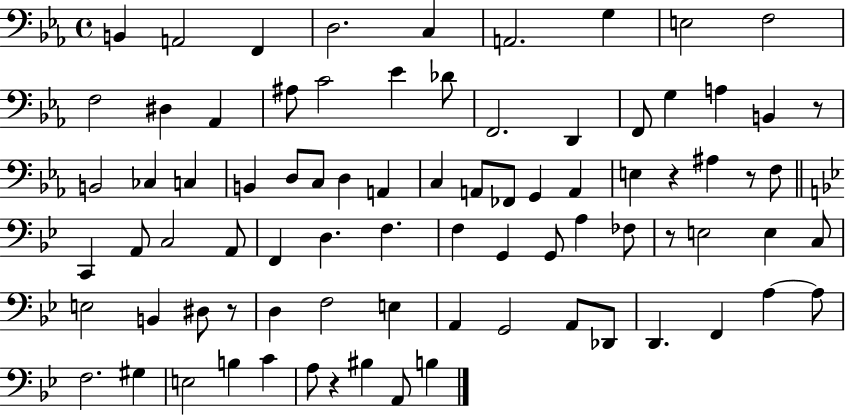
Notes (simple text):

B2/q A2/h F2/q D3/h. C3/q A2/h. G3/q E3/h F3/h F3/h D#3/q Ab2/q A#3/e C4/h Eb4/q Db4/e F2/h. D2/q F2/e G3/q A3/q B2/q R/e B2/h Cb3/q C3/q B2/q D3/e C3/e D3/q A2/q C3/q A2/e Fb2/e G2/q A2/q E3/q R/q A#3/q R/e F3/e C2/q A2/e C3/h A2/e F2/q D3/q. F3/q. F3/q G2/q G2/e A3/q Fb3/e R/e E3/h E3/q C3/e E3/h B2/q D#3/e R/e D3/q F3/h E3/q A2/q G2/h A2/e Db2/e D2/q. F2/q A3/q A3/e F3/h. G#3/q E3/h B3/q C4/q A3/e R/q B#3/q A2/e B3/q